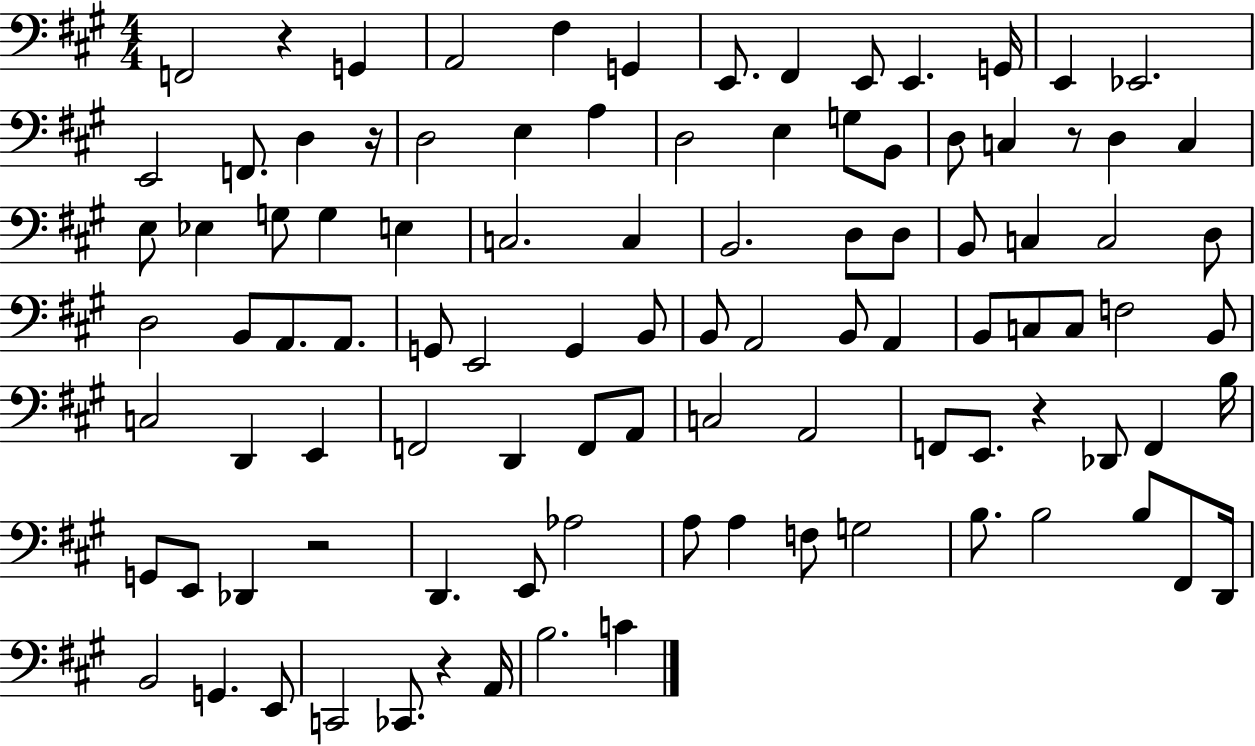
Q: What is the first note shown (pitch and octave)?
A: F2